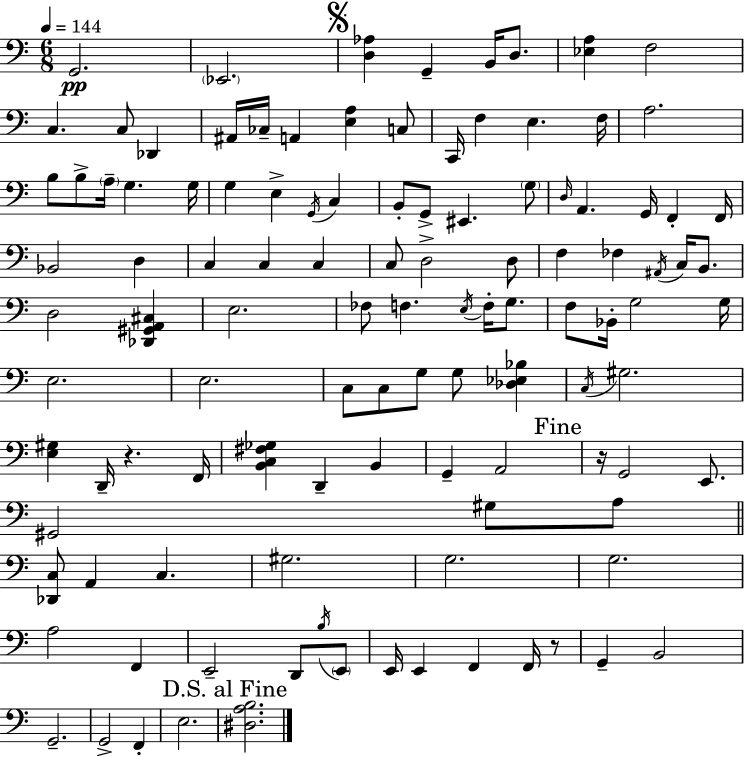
X:1
T:
M:6/8
L:1/8
Q:1/4=144
K:Am clef=bass
!pp!G,,6 | _E,,6 !segno!| [D,_A,]2 !tenuto!G,,2 B,,/2 D,3/2 | [_E,A,]2 F,4 |
C,3 C, _D,,2 | ^A,,/2 !tenuto!_C,/2 =A,,2 [E,=A,]2 =C, | C,,/2 F,2 E,3 F,/2 | A,6 |
B, !accent!B, !tenuto!A,/2 G,3 G,/2 | G,2 !accent!E,2 {/G,,/2} C,2 | .B,, !accent!G,, ^E,,3 G, | {D,/2} A,,3 G,,/2 .F,,2 F,,/2 |
_B,,4 D,2 | C,2 C,2 C,2 | C, !accent!D,4 D, | F,2 _F,2 {/^A,,/2} C,/2 B,,3/2 |
D,4 [_D,,^G,,A,,^C,]2 | E,6 | _F, =F,3 {/E,/2} .=F,/2 G,3/2 | F, ._B,,/2 G,4 G,/2 |
E,6 | E,6 | C, C, G, G, [_D,_E,_B,]2 | {/C,/2} ^G,6 |
[E,^G,]2 !tenuto!D,,/2 z3 F,,/2 | [B,,C,^F,_G,]2 !tenuto!D,,2 B,,2 | !tenuto!G,,2 A,,4 "^Fine"| z/2 G,,4 E,,3/2 |
^G,,4 ^G, A, ||
K:C clef=bass
[_D,,C,] A,,2 C,3 | ^G,6 | G,6 | G,6 |
A,4 F,,2 | !tenuto!E,,4 D,, {/B,/2} E,, | E,,/2 E,,2 F,,2 F,,/2 z | !tenuto!G,,2 B,,4 |
!tenuto!G,,6 | !accent!G,,4 .F,,2 | E,6 | [^D,A,B,]6 "^D.S. al Fine"|]